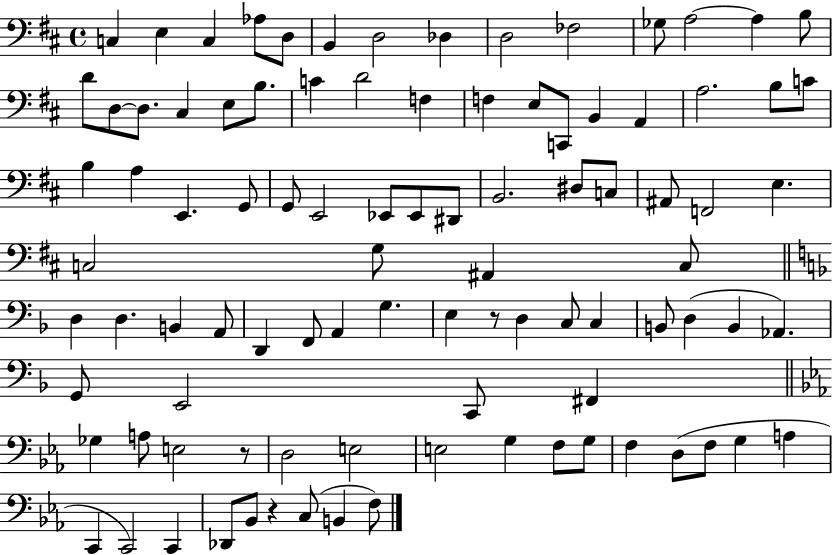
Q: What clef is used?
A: bass